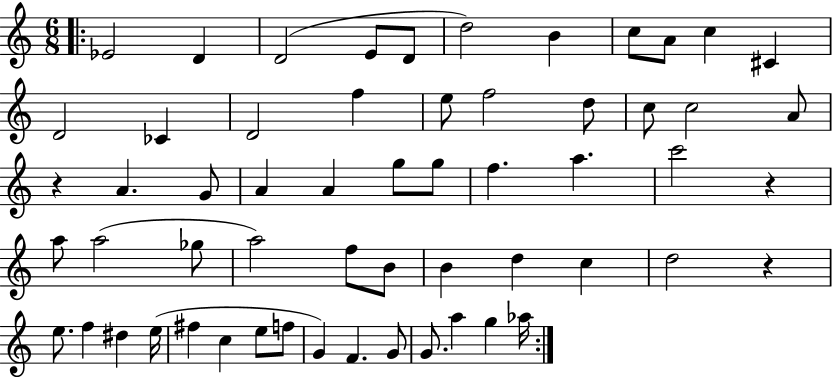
{
  \clef treble
  \numericTimeSignature
  \time 6/8
  \key c \major
  \repeat volta 2 { \bar ".|:" ees'2 d'4 | d'2( e'8 d'8 | d''2) b'4 | c''8 a'8 c''4 cis'4 | \break d'2 ces'4 | d'2 f''4 | e''8 f''2 d''8 | c''8 c''2 a'8 | \break r4 a'4. g'8 | a'4 a'4 g''8 g''8 | f''4. a''4. | c'''2 r4 | \break a''8 a''2( ges''8 | a''2) f''8 b'8 | b'4 d''4 c''4 | d''2 r4 | \break e''8. f''4 dis''4 e''16( | fis''4 c''4 e''8 f''8 | g'4) f'4. g'8 | g'8. a''4 g''4 aes''16 | \break }
}